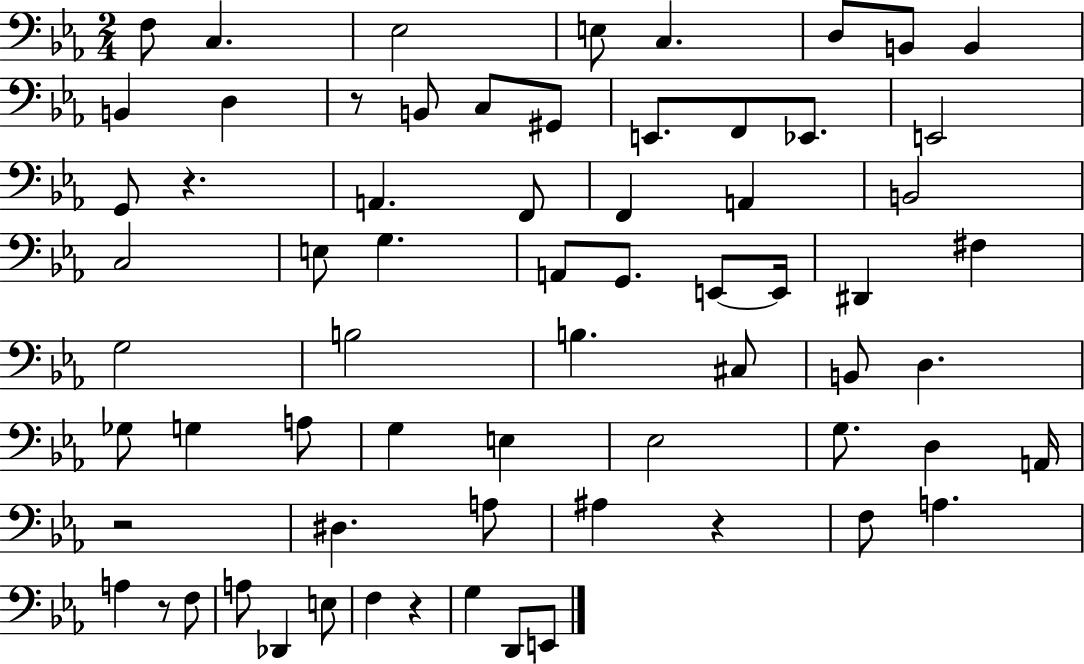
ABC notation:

X:1
T:
M:2/4
L:1/8
K:Eb clef=bass
F, C,3 | E,4 | =E, C,3 | D, =B,, =B,,2 |
=B,,2 D,2 | z =B,, C, ^G,, | =E,,3/2 F,, _E,,3/2 | =E,,4 |
G,, z3 | =A,,3 F,, | F,,2 =A,,2 | =B,,4 |
C,4 | =E, G,3 | =A,, G,,3/2 =E,,- =E,,/2 | ^D,,2 ^F,2 |
G,4 | =B,4 | =B,3 ^C, | =B,, D,3 |
_G, =G,2 =A, | G,2 =E,2 | E,4 | G,3/2 D,2 =A,,/2 |
z4 | ^D,3 =A, | ^A,2 z2 | F, =A,3 |
=A,2 z F, | =A, _D,,2 =E, | F,2 z2 | G,2 D,, =E,, |]